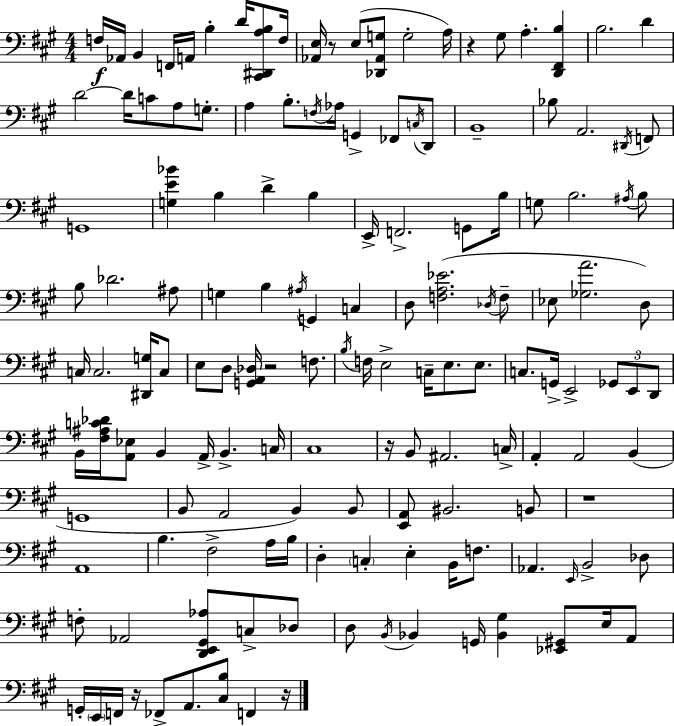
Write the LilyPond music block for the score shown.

{
  \clef bass
  \numericTimeSignature
  \time 4/4
  \key a \major
  f16\f aes,16 b,4 f,16 a,16 b4-. d'16 <cis, dis, a b>8 f16 | <aes, e>16 r8 e8( <des, aes, g>8 g2-. a16) | r4 gis8 a4.-. <d, fis, b>4 | b2. d'4 | \break d'2~ d'16 c'8 a8 g8.-. | a4 b8.-. \acciaccatura { f16 } aes16 g,4-> fes,8 \acciaccatura { c16 } d,8 | b,1-- | bes8 a,2. \acciaccatura { dis,16 } f,8 | \break g,1 | <g e' bes'>4 b4 d'4-> b4 | e,16-> f,2.-> g,8 b16 | g8 b2. \acciaccatura { ais16 } b8 | \break b8 des'2. ais8 | g4 b4 \acciaccatura { ais16 } g,4 c4 | d8 <f a ees'>2.( \acciaccatura { des16 } f8-- | ees8 <ges a'>2. d8) | \break c16 c2. <dis, g>16 c8 | e8 d8 <g, a, des>16 r2 f8. | \acciaccatura { b16 } f16 e2-> c16-- e8. e8. | c8. g,16-> e,2-> \tuplet 3/2 { ges,8 e,8 d,8 } | \break b,16 <fis ais c' des'>16 <a, ees>8 b,4 a,16-> b,4.-> c16 | cis1 | r16 b,8 ais,2. c16-> | a,4-. a,2 b,4( | \break g,1 | b,8 a,2 b,4) b,8 | <e, a,>8 bis,2. b,8 | r1 | \break a,1 | b4. fis2-> a16 b16 | d4-. \parenthesize c4-. e4-. b,16 f8. | aes,4. \grace { e,16 } b,2-> des8 | \break f8-. aes,2 <d, e, gis, aes>8 c8-> des8 | d8 \acciaccatura { b,16 } bes,4 g,16 <bes, gis>4 <ees, gis,>8 e16 a,8 | g,16-. \parenthesize e,16 f,16 r16 fes,8-> a,8. <cis b>8 f,4 r16 | \bar "|."
}